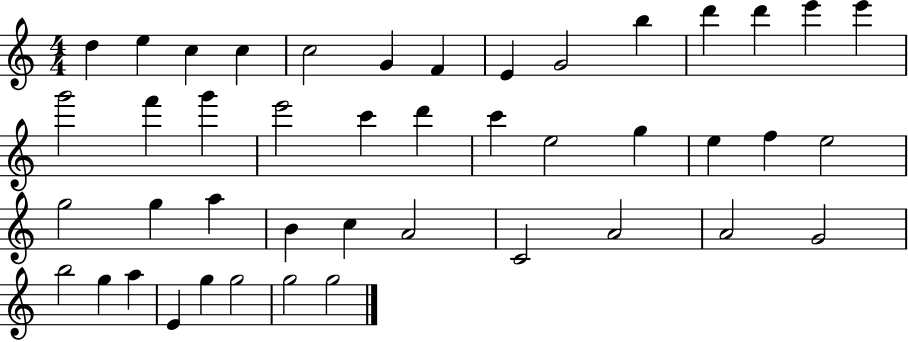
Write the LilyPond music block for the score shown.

{
  \clef treble
  \numericTimeSignature
  \time 4/4
  \key c \major
  d''4 e''4 c''4 c''4 | c''2 g'4 f'4 | e'4 g'2 b''4 | d'''4 d'''4 e'''4 e'''4 | \break g'''2 f'''4 g'''4 | e'''2 c'''4 d'''4 | c'''4 e''2 g''4 | e''4 f''4 e''2 | \break g''2 g''4 a''4 | b'4 c''4 a'2 | c'2 a'2 | a'2 g'2 | \break b''2 g''4 a''4 | e'4 g''4 g''2 | g''2 g''2 | \bar "|."
}